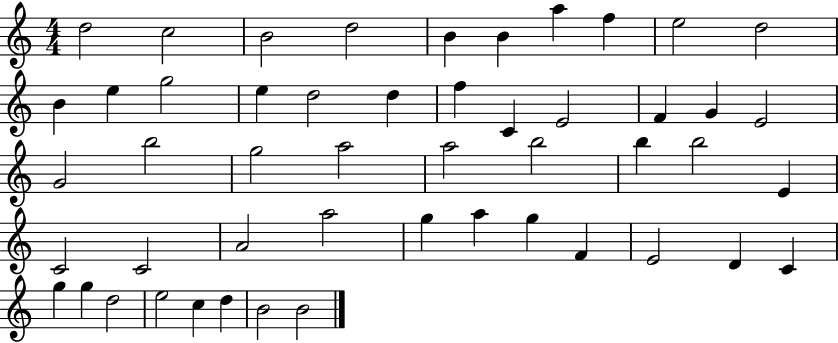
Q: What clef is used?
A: treble